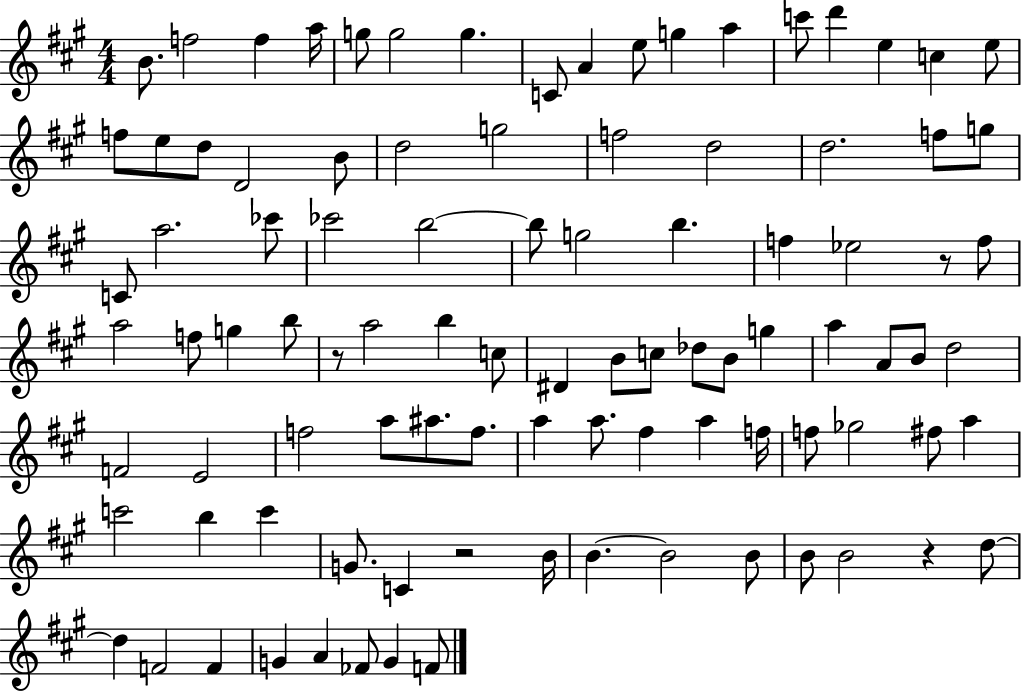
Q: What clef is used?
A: treble